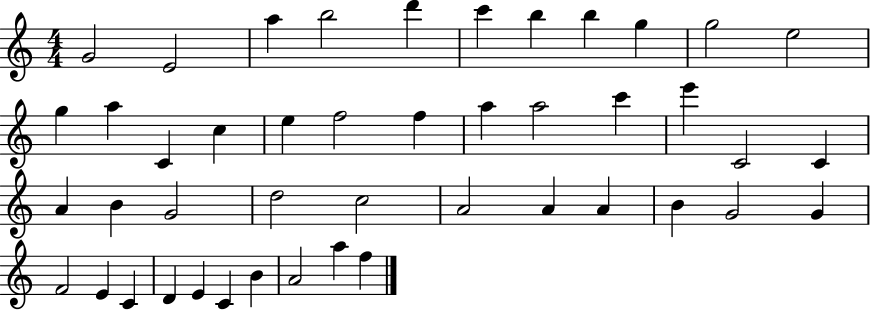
{
  \clef treble
  \numericTimeSignature
  \time 4/4
  \key c \major
  g'2 e'2 | a''4 b''2 d'''4 | c'''4 b''4 b''4 g''4 | g''2 e''2 | \break g''4 a''4 c'4 c''4 | e''4 f''2 f''4 | a''4 a''2 c'''4 | e'''4 c'2 c'4 | \break a'4 b'4 g'2 | d''2 c''2 | a'2 a'4 a'4 | b'4 g'2 g'4 | \break f'2 e'4 c'4 | d'4 e'4 c'4 b'4 | a'2 a''4 f''4 | \bar "|."
}